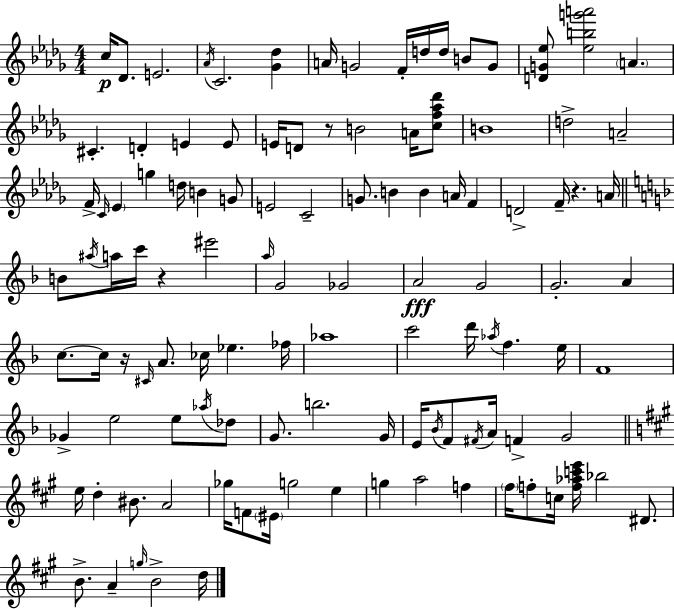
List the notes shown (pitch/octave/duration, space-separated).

C5/s Db4/e. E4/h. {Ab4/s} C4/h. [Gb4,Db5]/q A4/s G4/h F4/s D5/s D5/s B4/e G4/e [D4,G4,Eb5]/e [Eb5,B5,G6,A6]/h A4/q. C#4/q. D4/q E4/q E4/e E4/s D4/e R/e B4/h A4/s [C5,F5,Ab5,Db6]/e B4/w D5/h A4/h F4/s {C4/s} Eb4/q G5/q D5/s B4/q G4/e E4/h C4/h G4/e. B4/q B4/q A4/s F4/q D4/h F4/s R/q. A4/s B4/e {A#5/s} A5/s C6/s R/q E#6/h {A5/s} G4/h Gb4/h A4/h G4/h G4/h. A4/q C5/e. C5/s R/s {C#4/s} A4/e. Cb5/s Eb5/q. Fb5/s Ab5/w C6/h D6/s {Ab5/s} F5/q. E5/s F4/w Gb4/q E5/h E5/e {Ab5/s} Db5/e G4/e. B5/h. G4/s E4/s {Bb4/s} F4/e {F#4/s} A4/s F4/q G4/h E5/s D5/q B#4/e. A4/h Gb5/s F4/e E#4/s G5/h E5/q G5/q A5/h F5/q F#5/s F5/e C5/s [F5,Ab5,C6,E6]/s Bb5/h D#4/e. B4/e. A4/q {G5/s} B4/h D5/s